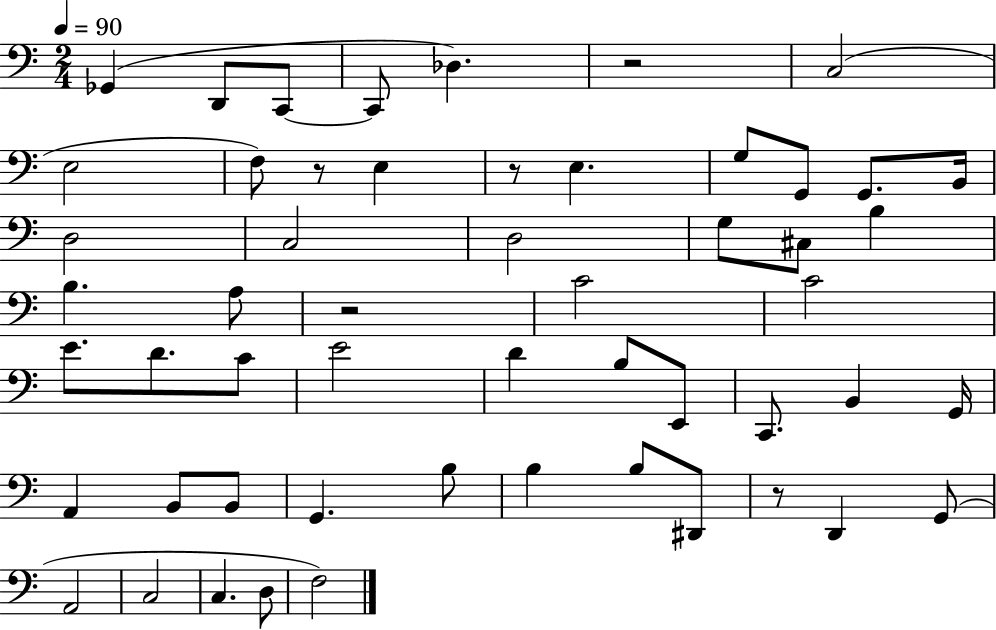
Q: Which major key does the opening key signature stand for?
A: C major